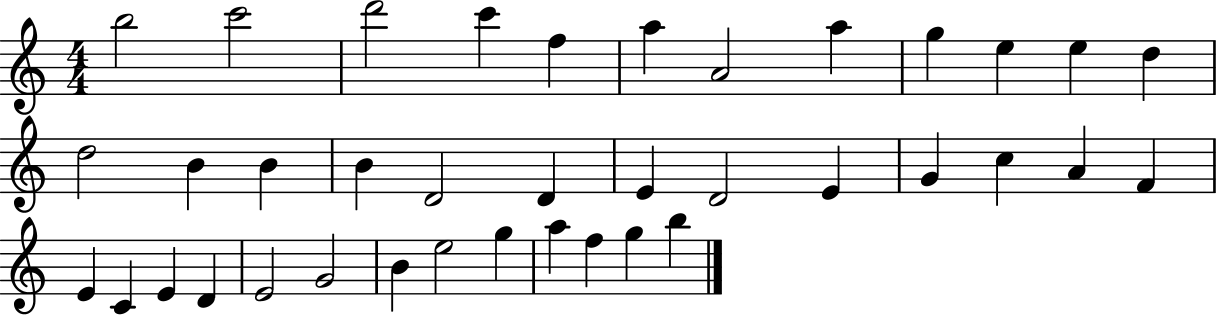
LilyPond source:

{
  \clef treble
  \numericTimeSignature
  \time 4/4
  \key c \major
  b''2 c'''2 | d'''2 c'''4 f''4 | a''4 a'2 a''4 | g''4 e''4 e''4 d''4 | \break d''2 b'4 b'4 | b'4 d'2 d'4 | e'4 d'2 e'4 | g'4 c''4 a'4 f'4 | \break e'4 c'4 e'4 d'4 | e'2 g'2 | b'4 e''2 g''4 | a''4 f''4 g''4 b''4 | \break \bar "|."
}